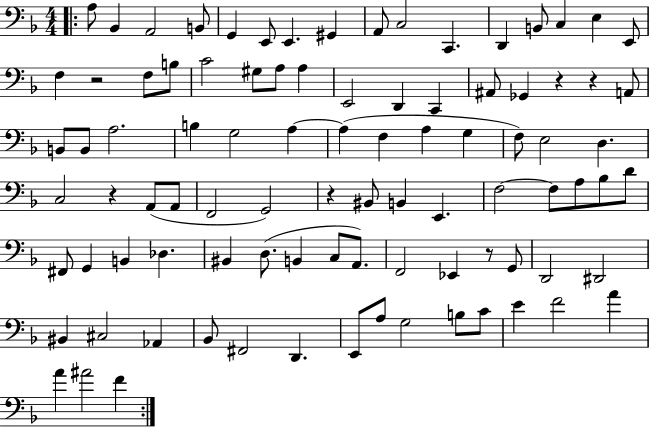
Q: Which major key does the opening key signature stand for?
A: F major